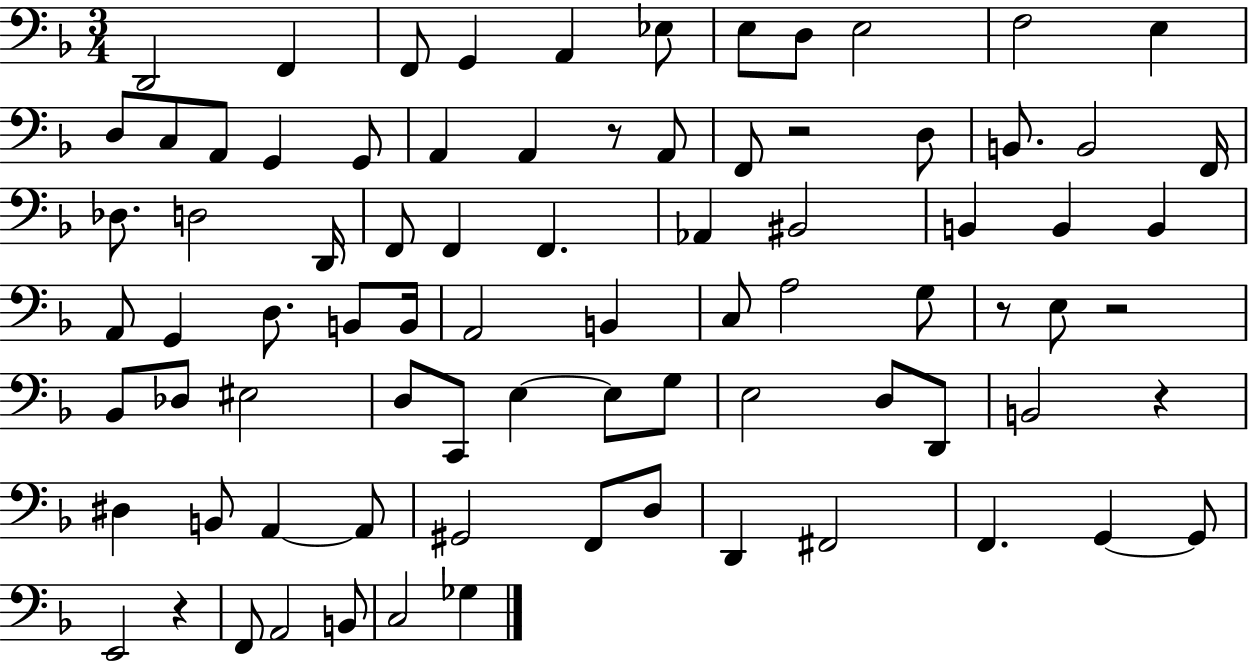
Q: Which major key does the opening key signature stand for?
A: F major